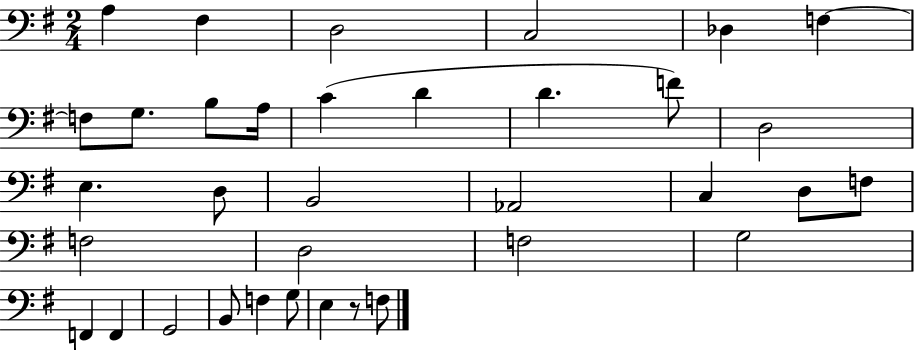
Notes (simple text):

A3/q F#3/q D3/h C3/h Db3/q F3/q F3/e G3/e. B3/e A3/s C4/q D4/q D4/q. F4/e D3/h E3/q. D3/e B2/h Ab2/h C3/q D3/e F3/e F3/h D3/h F3/h G3/h F2/q F2/q G2/h B2/e F3/q G3/e E3/q R/e F3/e